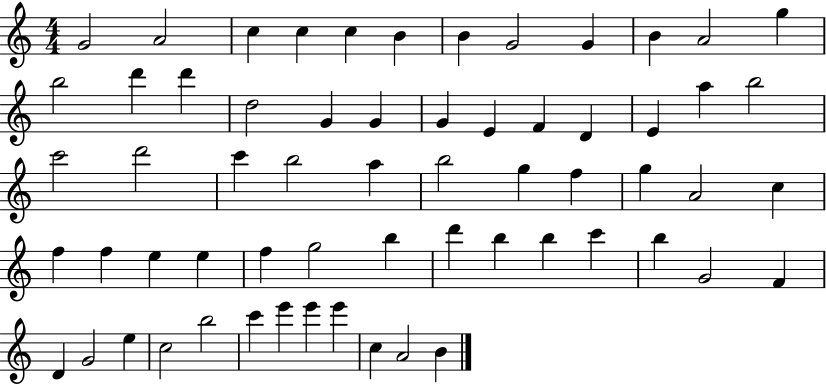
{
  \clef treble
  \numericTimeSignature
  \time 4/4
  \key c \major
  g'2 a'2 | c''4 c''4 c''4 b'4 | b'4 g'2 g'4 | b'4 a'2 g''4 | \break b''2 d'''4 d'''4 | d''2 g'4 g'4 | g'4 e'4 f'4 d'4 | e'4 a''4 b''2 | \break c'''2 d'''2 | c'''4 b''2 a''4 | b''2 g''4 f''4 | g''4 a'2 c''4 | \break f''4 f''4 e''4 e''4 | f''4 g''2 b''4 | d'''4 b''4 b''4 c'''4 | b''4 g'2 f'4 | \break d'4 g'2 e''4 | c''2 b''2 | c'''4 e'''4 e'''4 e'''4 | c''4 a'2 b'4 | \break \bar "|."
}